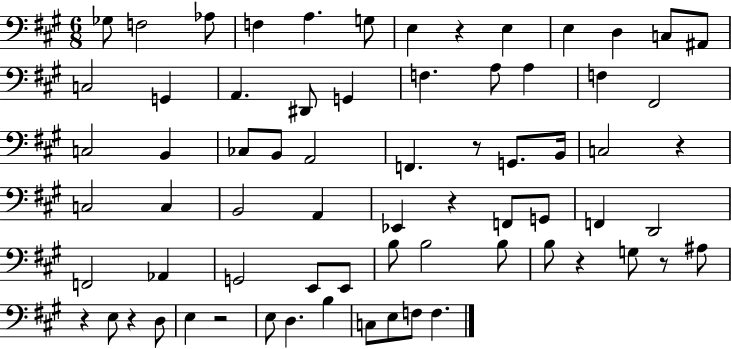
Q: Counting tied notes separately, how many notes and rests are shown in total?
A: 70